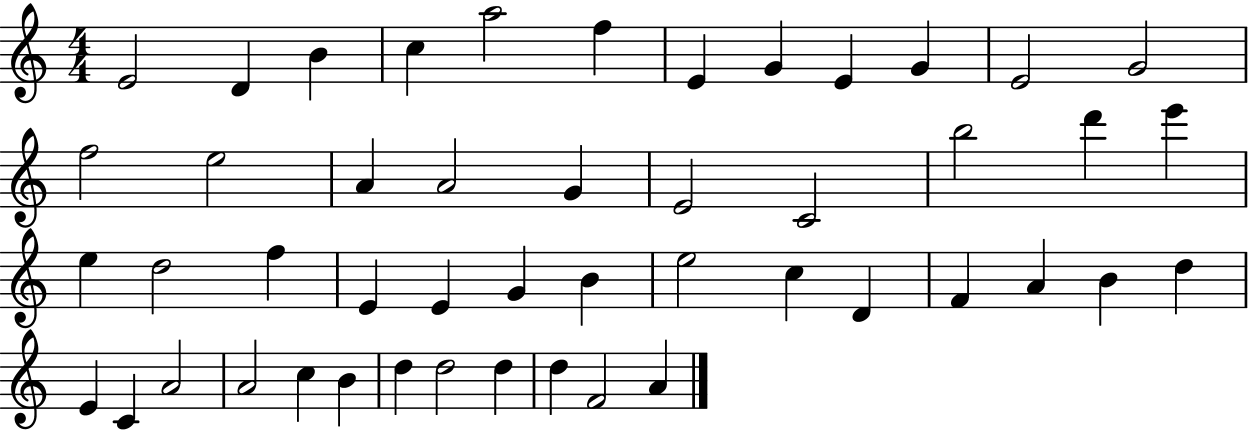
{
  \clef treble
  \numericTimeSignature
  \time 4/4
  \key c \major
  e'2 d'4 b'4 | c''4 a''2 f''4 | e'4 g'4 e'4 g'4 | e'2 g'2 | \break f''2 e''2 | a'4 a'2 g'4 | e'2 c'2 | b''2 d'''4 e'''4 | \break e''4 d''2 f''4 | e'4 e'4 g'4 b'4 | e''2 c''4 d'4 | f'4 a'4 b'4 d''4 | \break e'4 c'4 a'2 | a'2 c''4 b'4 | d''4 d''2 d''4 | d''4 f'2 a'4 | \break \bar "|."
}